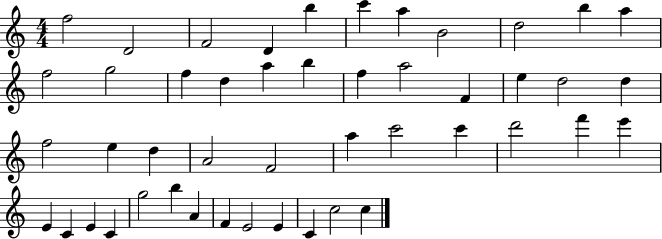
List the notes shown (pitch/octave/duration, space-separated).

F5/h D4/h F4/h D4/q B5/q C6/q A5/q B4/h D5/h B5/q A5/q F5/h G5/h F5/q D5/q A5/q B5/q F5/q A5/h F4/q E5/q D5/h D5/q F5/h E5/q D5/q A4/h F4/h A5/q C6/h C6/q D6/h F6/q E6/q E4/q C4/q E4/q C4/q G5/h B5/q A4/q F4/q E4/h E4/q C4/q C5/h C5/q